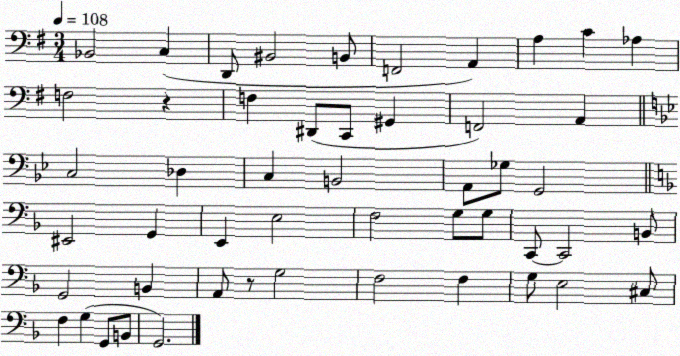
X:1
T:
M:3/4
L:1/8
Q:1/4=108
K:G clef=bass
_B,,4 (C,2 | D,, ^B,,4 =B,, | =F,,4 A,,2) | A,2 C2 _A,2 |
=F,4 z2 | =F,2 (^D,, C,, ^G,,2 | =F,,4) A,,2 ||
K:Bb clef=bass
C,4 _D,2 | C,2 =B,,4 | A,, _G, =G,,4 ||
K:F clef=bass
^E,,4 G,,2 | E,,2 E,4 | F,4 G, G, | C,,- C,,4 =B,, |
G,,4 =B,,2 | A,, z G,4 | F,4 F,2 | G, E,4 ^C, |
F,2 (G,2 G,, =B,, | G,,6) |]